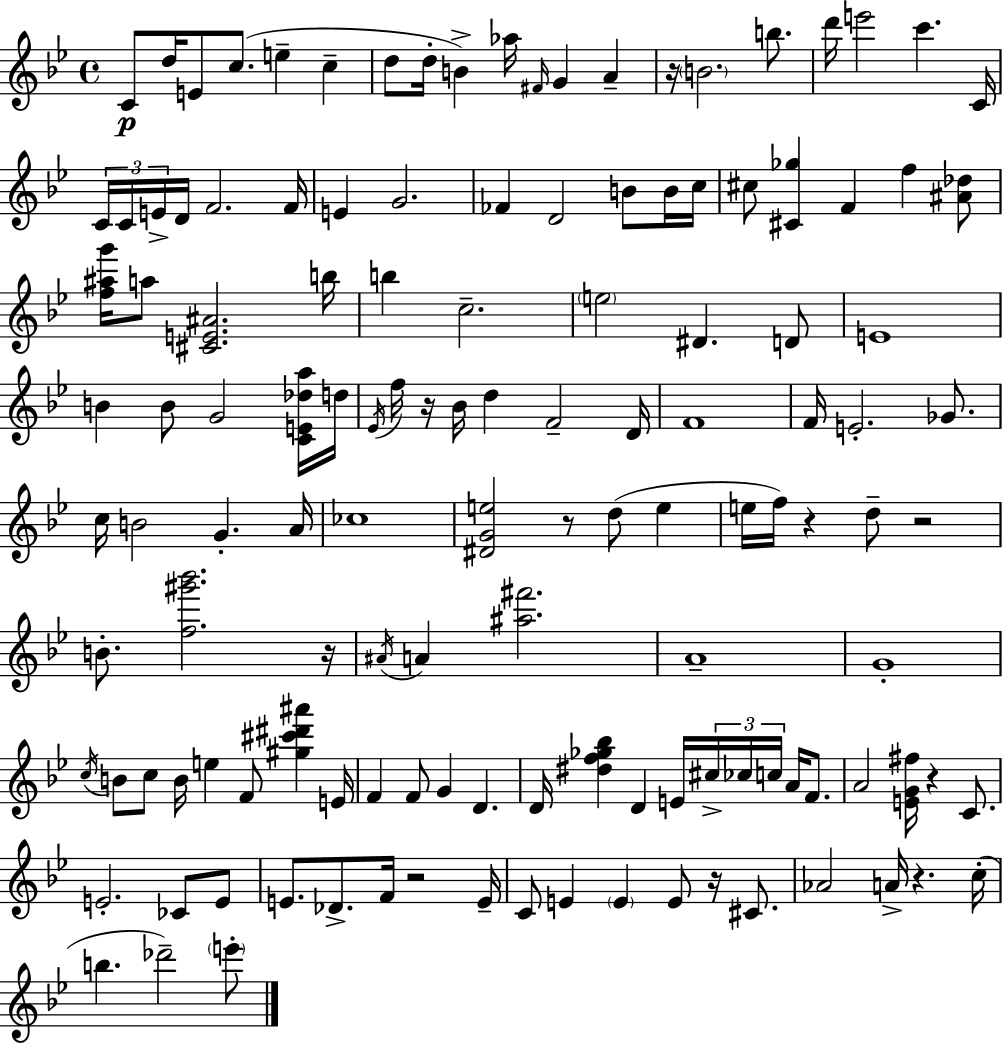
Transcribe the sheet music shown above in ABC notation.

X:1
T:
M:C
L:1/8
K:Bb
!p!C d/2 =E (c3/2 !tenuto!=e2 !tenuto!c2 | d .d/2 !accent!=B2) _a/2 {^F/2} G2 !tenuto!=A2 | z/2 =B6 =b3/2 | d'/2 =e'4 c'3 C/2 |
(3C/2 C/2 !accent!=E/2 D/2 F6 F/2 | =E2 G6 | _F2 D4 =B =B/2 c/2 | ^c [^C_g]2 F2 f2 [^A_d] |
[f^ag']/2 =a [^C=E^A]6 =b/2 | =b2 !tenuto!c6 | =e4 ^D3 =D | =E8 |
=B2 =B G4 [C=E_da]/2 =d/2 | {/E/2} f/2 z/2 B/2 d2 !tenuto!F4 D/2 | F8 | F/2 .=E6 _G3/2 |
c/2 =B4 .G3 A/2 | _c8 | [^DG=e]4 z (=d =e2 | =e/2 f/2) z2 !tenuto!d z4 |
.=B3/2 [f^g'_b']6 z/2 | {/^A/2} =A2 [^a^f']6 | !tenuto!A8 | .G8 |
{/c/2} =B c =B/2 =e2 F [^g^c'^d'^a']2 =E/2 | F2 F G2 D3 | D/2 [^df_gb]2 =D2 =E/2 (3!accent!^c/2 _c/2 =c/2 A/2 F3/2 | A4 [=EG^f]/2 z2 C3/2 |
.=E6 _C =E | =E3/2 !accent!_D3/2 F/2 z4 !tenuto!=E/2 | C =E2 =E2 =E z/2 ^C3/2 | _A4 !accent!=A/2 z3 (.c/2 |
=b3 !tenuto!_d'4) .=e' |]